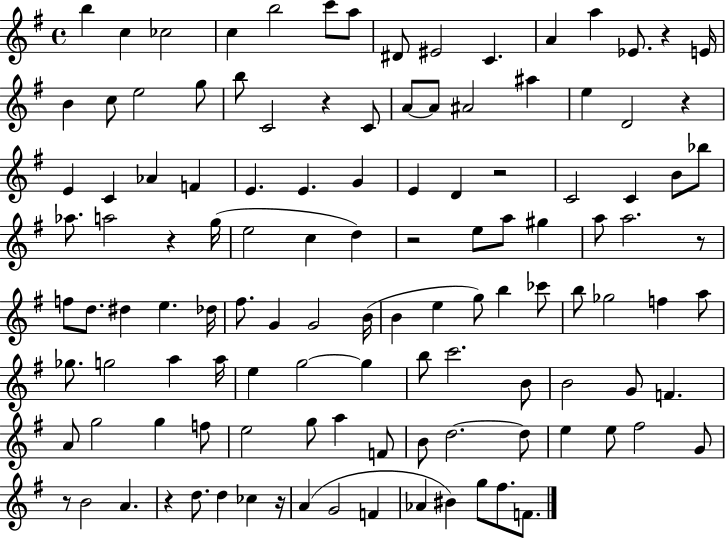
{
  \clef treble
  \time 4/4
  \defaultTimeSignature
  \key g \major
  b''4 c''4 ces''2 | c''4 b''2 c'''8 a''8 | dis'8 eis'2 c'4. | a'4 a''4 ees'8. r4 e'16 | \break b'4 c''8 e''2 g''8 | b''8 c'2 r4 c'8 | a'8~ a'8 ais'2 ais''4 | e''4 d'2 r4 | \break e'4 c'4 aes'4 f'4 | e'4. e'4. g'4 | e'4 d'4 r2 | c'2 c'4 b'8 bes''8 | \break aes''8. a''2 r4 g''16( | e''2 c''4 d''4) | r2 e''8 a''8 gis''4 | a''8 a''2. r8 | \break f''8 d''8. dis''4 e''4. des''16 | fis''8. g'4 g'2 b'16( | b'4 e''4 g''8) b''4 ces'''8 | b''8 ges''2 f''4 a''8 | \break ges''8. g''2 a''4 a''16 | e''4 g''2~ g''4 | b''8 c'''2. b'8 | b'2 g'8 f'4. | \break a'8 g''2 g''4 f''8 | e''2 g''8 a''4 f'8 | b'8 d''2.~ d''8 | e''4 e''8 fis''2 g'8 | \break r8 b'2 a'4. | r4 d''8. d''4 ces''4 r16 | a'4( g'2 f'4 | aes'4 bis'4) g''8 fis''8. f'8. | \break \bar "|."
}